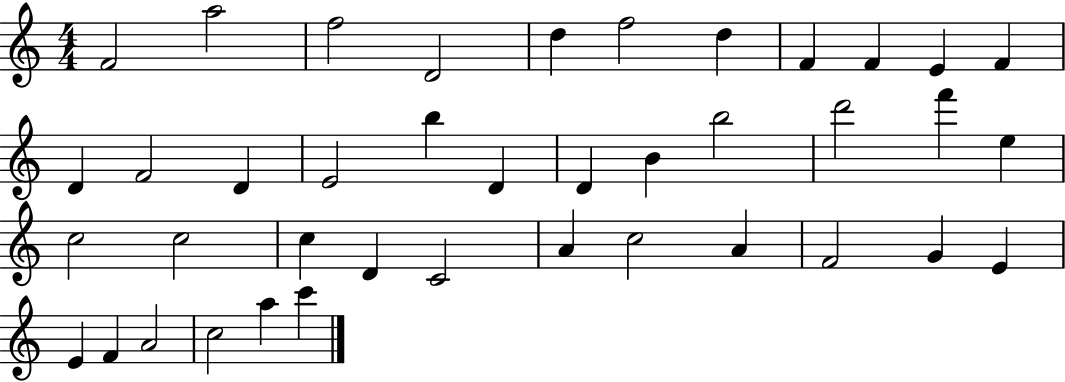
F4/h A5/h F5/h D4/h D5/q F5/h D5/q F4/q F4/q E4/q F4/q D4/q F4/h D4/q E4/h B5/q D4/q D4/q B4/q B5/h D6/h F6/q E5/q C5/h C5/h C5/q D4/q C4/h A4/q C5/h A4/q F4/h G4/q E4/q E4/q F4/q A4/h C5/h A5/q C6/q